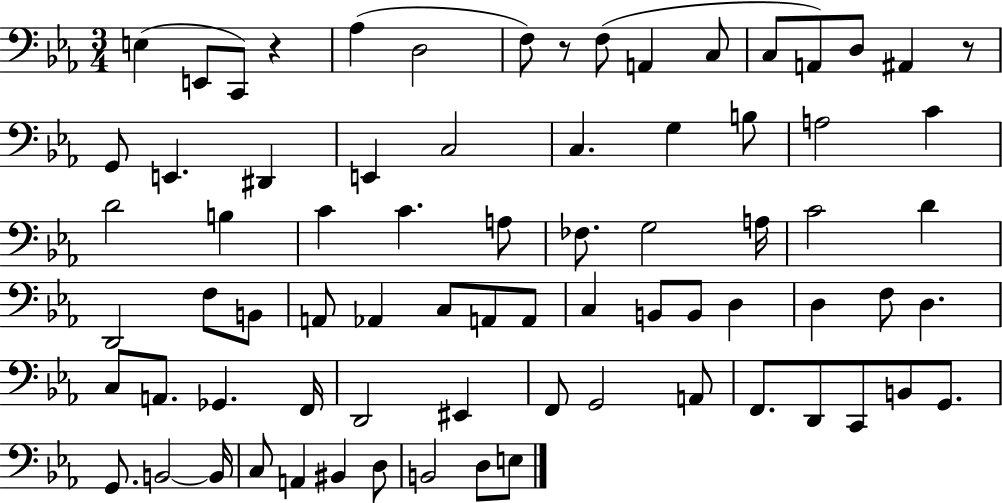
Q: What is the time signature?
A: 3/4